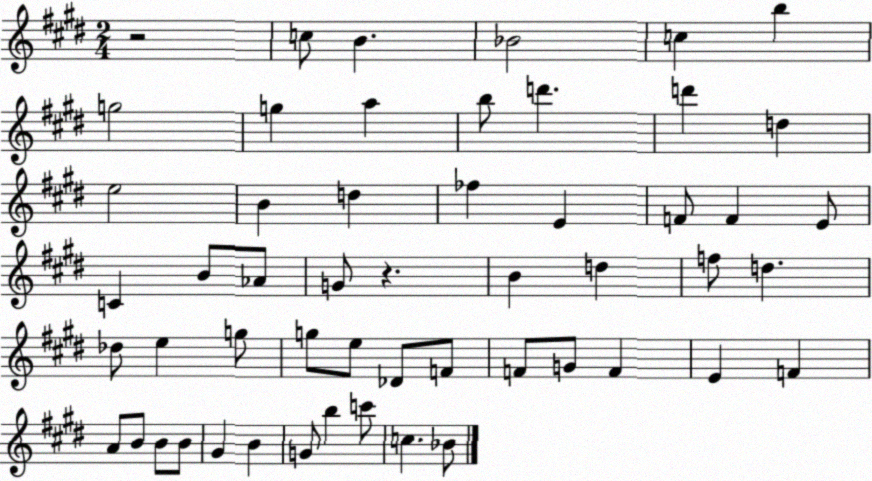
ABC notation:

X:1
T:
M:2/4
L:1/8
K:E
z4 | =c B3 | _B4 | =c2 b2 |
=g4 | =g2 a2 | b =d'3 | =d'2 =d2 |
e4 | B2 =d2 | _f2 E2 | =F =F2 E |
=C2 B _A | =G z3 | B2 =d2 | =f =d3 |
_d e2 =g | =g e _D =F | =F =G =F2 | E2 =F2 |
A B B B | G2 B2 | =G b2 =c' | =c3 _B |]